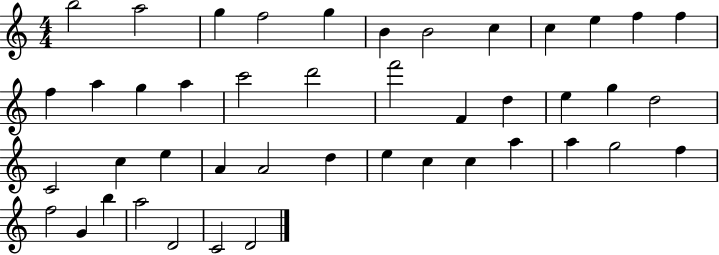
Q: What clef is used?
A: treble